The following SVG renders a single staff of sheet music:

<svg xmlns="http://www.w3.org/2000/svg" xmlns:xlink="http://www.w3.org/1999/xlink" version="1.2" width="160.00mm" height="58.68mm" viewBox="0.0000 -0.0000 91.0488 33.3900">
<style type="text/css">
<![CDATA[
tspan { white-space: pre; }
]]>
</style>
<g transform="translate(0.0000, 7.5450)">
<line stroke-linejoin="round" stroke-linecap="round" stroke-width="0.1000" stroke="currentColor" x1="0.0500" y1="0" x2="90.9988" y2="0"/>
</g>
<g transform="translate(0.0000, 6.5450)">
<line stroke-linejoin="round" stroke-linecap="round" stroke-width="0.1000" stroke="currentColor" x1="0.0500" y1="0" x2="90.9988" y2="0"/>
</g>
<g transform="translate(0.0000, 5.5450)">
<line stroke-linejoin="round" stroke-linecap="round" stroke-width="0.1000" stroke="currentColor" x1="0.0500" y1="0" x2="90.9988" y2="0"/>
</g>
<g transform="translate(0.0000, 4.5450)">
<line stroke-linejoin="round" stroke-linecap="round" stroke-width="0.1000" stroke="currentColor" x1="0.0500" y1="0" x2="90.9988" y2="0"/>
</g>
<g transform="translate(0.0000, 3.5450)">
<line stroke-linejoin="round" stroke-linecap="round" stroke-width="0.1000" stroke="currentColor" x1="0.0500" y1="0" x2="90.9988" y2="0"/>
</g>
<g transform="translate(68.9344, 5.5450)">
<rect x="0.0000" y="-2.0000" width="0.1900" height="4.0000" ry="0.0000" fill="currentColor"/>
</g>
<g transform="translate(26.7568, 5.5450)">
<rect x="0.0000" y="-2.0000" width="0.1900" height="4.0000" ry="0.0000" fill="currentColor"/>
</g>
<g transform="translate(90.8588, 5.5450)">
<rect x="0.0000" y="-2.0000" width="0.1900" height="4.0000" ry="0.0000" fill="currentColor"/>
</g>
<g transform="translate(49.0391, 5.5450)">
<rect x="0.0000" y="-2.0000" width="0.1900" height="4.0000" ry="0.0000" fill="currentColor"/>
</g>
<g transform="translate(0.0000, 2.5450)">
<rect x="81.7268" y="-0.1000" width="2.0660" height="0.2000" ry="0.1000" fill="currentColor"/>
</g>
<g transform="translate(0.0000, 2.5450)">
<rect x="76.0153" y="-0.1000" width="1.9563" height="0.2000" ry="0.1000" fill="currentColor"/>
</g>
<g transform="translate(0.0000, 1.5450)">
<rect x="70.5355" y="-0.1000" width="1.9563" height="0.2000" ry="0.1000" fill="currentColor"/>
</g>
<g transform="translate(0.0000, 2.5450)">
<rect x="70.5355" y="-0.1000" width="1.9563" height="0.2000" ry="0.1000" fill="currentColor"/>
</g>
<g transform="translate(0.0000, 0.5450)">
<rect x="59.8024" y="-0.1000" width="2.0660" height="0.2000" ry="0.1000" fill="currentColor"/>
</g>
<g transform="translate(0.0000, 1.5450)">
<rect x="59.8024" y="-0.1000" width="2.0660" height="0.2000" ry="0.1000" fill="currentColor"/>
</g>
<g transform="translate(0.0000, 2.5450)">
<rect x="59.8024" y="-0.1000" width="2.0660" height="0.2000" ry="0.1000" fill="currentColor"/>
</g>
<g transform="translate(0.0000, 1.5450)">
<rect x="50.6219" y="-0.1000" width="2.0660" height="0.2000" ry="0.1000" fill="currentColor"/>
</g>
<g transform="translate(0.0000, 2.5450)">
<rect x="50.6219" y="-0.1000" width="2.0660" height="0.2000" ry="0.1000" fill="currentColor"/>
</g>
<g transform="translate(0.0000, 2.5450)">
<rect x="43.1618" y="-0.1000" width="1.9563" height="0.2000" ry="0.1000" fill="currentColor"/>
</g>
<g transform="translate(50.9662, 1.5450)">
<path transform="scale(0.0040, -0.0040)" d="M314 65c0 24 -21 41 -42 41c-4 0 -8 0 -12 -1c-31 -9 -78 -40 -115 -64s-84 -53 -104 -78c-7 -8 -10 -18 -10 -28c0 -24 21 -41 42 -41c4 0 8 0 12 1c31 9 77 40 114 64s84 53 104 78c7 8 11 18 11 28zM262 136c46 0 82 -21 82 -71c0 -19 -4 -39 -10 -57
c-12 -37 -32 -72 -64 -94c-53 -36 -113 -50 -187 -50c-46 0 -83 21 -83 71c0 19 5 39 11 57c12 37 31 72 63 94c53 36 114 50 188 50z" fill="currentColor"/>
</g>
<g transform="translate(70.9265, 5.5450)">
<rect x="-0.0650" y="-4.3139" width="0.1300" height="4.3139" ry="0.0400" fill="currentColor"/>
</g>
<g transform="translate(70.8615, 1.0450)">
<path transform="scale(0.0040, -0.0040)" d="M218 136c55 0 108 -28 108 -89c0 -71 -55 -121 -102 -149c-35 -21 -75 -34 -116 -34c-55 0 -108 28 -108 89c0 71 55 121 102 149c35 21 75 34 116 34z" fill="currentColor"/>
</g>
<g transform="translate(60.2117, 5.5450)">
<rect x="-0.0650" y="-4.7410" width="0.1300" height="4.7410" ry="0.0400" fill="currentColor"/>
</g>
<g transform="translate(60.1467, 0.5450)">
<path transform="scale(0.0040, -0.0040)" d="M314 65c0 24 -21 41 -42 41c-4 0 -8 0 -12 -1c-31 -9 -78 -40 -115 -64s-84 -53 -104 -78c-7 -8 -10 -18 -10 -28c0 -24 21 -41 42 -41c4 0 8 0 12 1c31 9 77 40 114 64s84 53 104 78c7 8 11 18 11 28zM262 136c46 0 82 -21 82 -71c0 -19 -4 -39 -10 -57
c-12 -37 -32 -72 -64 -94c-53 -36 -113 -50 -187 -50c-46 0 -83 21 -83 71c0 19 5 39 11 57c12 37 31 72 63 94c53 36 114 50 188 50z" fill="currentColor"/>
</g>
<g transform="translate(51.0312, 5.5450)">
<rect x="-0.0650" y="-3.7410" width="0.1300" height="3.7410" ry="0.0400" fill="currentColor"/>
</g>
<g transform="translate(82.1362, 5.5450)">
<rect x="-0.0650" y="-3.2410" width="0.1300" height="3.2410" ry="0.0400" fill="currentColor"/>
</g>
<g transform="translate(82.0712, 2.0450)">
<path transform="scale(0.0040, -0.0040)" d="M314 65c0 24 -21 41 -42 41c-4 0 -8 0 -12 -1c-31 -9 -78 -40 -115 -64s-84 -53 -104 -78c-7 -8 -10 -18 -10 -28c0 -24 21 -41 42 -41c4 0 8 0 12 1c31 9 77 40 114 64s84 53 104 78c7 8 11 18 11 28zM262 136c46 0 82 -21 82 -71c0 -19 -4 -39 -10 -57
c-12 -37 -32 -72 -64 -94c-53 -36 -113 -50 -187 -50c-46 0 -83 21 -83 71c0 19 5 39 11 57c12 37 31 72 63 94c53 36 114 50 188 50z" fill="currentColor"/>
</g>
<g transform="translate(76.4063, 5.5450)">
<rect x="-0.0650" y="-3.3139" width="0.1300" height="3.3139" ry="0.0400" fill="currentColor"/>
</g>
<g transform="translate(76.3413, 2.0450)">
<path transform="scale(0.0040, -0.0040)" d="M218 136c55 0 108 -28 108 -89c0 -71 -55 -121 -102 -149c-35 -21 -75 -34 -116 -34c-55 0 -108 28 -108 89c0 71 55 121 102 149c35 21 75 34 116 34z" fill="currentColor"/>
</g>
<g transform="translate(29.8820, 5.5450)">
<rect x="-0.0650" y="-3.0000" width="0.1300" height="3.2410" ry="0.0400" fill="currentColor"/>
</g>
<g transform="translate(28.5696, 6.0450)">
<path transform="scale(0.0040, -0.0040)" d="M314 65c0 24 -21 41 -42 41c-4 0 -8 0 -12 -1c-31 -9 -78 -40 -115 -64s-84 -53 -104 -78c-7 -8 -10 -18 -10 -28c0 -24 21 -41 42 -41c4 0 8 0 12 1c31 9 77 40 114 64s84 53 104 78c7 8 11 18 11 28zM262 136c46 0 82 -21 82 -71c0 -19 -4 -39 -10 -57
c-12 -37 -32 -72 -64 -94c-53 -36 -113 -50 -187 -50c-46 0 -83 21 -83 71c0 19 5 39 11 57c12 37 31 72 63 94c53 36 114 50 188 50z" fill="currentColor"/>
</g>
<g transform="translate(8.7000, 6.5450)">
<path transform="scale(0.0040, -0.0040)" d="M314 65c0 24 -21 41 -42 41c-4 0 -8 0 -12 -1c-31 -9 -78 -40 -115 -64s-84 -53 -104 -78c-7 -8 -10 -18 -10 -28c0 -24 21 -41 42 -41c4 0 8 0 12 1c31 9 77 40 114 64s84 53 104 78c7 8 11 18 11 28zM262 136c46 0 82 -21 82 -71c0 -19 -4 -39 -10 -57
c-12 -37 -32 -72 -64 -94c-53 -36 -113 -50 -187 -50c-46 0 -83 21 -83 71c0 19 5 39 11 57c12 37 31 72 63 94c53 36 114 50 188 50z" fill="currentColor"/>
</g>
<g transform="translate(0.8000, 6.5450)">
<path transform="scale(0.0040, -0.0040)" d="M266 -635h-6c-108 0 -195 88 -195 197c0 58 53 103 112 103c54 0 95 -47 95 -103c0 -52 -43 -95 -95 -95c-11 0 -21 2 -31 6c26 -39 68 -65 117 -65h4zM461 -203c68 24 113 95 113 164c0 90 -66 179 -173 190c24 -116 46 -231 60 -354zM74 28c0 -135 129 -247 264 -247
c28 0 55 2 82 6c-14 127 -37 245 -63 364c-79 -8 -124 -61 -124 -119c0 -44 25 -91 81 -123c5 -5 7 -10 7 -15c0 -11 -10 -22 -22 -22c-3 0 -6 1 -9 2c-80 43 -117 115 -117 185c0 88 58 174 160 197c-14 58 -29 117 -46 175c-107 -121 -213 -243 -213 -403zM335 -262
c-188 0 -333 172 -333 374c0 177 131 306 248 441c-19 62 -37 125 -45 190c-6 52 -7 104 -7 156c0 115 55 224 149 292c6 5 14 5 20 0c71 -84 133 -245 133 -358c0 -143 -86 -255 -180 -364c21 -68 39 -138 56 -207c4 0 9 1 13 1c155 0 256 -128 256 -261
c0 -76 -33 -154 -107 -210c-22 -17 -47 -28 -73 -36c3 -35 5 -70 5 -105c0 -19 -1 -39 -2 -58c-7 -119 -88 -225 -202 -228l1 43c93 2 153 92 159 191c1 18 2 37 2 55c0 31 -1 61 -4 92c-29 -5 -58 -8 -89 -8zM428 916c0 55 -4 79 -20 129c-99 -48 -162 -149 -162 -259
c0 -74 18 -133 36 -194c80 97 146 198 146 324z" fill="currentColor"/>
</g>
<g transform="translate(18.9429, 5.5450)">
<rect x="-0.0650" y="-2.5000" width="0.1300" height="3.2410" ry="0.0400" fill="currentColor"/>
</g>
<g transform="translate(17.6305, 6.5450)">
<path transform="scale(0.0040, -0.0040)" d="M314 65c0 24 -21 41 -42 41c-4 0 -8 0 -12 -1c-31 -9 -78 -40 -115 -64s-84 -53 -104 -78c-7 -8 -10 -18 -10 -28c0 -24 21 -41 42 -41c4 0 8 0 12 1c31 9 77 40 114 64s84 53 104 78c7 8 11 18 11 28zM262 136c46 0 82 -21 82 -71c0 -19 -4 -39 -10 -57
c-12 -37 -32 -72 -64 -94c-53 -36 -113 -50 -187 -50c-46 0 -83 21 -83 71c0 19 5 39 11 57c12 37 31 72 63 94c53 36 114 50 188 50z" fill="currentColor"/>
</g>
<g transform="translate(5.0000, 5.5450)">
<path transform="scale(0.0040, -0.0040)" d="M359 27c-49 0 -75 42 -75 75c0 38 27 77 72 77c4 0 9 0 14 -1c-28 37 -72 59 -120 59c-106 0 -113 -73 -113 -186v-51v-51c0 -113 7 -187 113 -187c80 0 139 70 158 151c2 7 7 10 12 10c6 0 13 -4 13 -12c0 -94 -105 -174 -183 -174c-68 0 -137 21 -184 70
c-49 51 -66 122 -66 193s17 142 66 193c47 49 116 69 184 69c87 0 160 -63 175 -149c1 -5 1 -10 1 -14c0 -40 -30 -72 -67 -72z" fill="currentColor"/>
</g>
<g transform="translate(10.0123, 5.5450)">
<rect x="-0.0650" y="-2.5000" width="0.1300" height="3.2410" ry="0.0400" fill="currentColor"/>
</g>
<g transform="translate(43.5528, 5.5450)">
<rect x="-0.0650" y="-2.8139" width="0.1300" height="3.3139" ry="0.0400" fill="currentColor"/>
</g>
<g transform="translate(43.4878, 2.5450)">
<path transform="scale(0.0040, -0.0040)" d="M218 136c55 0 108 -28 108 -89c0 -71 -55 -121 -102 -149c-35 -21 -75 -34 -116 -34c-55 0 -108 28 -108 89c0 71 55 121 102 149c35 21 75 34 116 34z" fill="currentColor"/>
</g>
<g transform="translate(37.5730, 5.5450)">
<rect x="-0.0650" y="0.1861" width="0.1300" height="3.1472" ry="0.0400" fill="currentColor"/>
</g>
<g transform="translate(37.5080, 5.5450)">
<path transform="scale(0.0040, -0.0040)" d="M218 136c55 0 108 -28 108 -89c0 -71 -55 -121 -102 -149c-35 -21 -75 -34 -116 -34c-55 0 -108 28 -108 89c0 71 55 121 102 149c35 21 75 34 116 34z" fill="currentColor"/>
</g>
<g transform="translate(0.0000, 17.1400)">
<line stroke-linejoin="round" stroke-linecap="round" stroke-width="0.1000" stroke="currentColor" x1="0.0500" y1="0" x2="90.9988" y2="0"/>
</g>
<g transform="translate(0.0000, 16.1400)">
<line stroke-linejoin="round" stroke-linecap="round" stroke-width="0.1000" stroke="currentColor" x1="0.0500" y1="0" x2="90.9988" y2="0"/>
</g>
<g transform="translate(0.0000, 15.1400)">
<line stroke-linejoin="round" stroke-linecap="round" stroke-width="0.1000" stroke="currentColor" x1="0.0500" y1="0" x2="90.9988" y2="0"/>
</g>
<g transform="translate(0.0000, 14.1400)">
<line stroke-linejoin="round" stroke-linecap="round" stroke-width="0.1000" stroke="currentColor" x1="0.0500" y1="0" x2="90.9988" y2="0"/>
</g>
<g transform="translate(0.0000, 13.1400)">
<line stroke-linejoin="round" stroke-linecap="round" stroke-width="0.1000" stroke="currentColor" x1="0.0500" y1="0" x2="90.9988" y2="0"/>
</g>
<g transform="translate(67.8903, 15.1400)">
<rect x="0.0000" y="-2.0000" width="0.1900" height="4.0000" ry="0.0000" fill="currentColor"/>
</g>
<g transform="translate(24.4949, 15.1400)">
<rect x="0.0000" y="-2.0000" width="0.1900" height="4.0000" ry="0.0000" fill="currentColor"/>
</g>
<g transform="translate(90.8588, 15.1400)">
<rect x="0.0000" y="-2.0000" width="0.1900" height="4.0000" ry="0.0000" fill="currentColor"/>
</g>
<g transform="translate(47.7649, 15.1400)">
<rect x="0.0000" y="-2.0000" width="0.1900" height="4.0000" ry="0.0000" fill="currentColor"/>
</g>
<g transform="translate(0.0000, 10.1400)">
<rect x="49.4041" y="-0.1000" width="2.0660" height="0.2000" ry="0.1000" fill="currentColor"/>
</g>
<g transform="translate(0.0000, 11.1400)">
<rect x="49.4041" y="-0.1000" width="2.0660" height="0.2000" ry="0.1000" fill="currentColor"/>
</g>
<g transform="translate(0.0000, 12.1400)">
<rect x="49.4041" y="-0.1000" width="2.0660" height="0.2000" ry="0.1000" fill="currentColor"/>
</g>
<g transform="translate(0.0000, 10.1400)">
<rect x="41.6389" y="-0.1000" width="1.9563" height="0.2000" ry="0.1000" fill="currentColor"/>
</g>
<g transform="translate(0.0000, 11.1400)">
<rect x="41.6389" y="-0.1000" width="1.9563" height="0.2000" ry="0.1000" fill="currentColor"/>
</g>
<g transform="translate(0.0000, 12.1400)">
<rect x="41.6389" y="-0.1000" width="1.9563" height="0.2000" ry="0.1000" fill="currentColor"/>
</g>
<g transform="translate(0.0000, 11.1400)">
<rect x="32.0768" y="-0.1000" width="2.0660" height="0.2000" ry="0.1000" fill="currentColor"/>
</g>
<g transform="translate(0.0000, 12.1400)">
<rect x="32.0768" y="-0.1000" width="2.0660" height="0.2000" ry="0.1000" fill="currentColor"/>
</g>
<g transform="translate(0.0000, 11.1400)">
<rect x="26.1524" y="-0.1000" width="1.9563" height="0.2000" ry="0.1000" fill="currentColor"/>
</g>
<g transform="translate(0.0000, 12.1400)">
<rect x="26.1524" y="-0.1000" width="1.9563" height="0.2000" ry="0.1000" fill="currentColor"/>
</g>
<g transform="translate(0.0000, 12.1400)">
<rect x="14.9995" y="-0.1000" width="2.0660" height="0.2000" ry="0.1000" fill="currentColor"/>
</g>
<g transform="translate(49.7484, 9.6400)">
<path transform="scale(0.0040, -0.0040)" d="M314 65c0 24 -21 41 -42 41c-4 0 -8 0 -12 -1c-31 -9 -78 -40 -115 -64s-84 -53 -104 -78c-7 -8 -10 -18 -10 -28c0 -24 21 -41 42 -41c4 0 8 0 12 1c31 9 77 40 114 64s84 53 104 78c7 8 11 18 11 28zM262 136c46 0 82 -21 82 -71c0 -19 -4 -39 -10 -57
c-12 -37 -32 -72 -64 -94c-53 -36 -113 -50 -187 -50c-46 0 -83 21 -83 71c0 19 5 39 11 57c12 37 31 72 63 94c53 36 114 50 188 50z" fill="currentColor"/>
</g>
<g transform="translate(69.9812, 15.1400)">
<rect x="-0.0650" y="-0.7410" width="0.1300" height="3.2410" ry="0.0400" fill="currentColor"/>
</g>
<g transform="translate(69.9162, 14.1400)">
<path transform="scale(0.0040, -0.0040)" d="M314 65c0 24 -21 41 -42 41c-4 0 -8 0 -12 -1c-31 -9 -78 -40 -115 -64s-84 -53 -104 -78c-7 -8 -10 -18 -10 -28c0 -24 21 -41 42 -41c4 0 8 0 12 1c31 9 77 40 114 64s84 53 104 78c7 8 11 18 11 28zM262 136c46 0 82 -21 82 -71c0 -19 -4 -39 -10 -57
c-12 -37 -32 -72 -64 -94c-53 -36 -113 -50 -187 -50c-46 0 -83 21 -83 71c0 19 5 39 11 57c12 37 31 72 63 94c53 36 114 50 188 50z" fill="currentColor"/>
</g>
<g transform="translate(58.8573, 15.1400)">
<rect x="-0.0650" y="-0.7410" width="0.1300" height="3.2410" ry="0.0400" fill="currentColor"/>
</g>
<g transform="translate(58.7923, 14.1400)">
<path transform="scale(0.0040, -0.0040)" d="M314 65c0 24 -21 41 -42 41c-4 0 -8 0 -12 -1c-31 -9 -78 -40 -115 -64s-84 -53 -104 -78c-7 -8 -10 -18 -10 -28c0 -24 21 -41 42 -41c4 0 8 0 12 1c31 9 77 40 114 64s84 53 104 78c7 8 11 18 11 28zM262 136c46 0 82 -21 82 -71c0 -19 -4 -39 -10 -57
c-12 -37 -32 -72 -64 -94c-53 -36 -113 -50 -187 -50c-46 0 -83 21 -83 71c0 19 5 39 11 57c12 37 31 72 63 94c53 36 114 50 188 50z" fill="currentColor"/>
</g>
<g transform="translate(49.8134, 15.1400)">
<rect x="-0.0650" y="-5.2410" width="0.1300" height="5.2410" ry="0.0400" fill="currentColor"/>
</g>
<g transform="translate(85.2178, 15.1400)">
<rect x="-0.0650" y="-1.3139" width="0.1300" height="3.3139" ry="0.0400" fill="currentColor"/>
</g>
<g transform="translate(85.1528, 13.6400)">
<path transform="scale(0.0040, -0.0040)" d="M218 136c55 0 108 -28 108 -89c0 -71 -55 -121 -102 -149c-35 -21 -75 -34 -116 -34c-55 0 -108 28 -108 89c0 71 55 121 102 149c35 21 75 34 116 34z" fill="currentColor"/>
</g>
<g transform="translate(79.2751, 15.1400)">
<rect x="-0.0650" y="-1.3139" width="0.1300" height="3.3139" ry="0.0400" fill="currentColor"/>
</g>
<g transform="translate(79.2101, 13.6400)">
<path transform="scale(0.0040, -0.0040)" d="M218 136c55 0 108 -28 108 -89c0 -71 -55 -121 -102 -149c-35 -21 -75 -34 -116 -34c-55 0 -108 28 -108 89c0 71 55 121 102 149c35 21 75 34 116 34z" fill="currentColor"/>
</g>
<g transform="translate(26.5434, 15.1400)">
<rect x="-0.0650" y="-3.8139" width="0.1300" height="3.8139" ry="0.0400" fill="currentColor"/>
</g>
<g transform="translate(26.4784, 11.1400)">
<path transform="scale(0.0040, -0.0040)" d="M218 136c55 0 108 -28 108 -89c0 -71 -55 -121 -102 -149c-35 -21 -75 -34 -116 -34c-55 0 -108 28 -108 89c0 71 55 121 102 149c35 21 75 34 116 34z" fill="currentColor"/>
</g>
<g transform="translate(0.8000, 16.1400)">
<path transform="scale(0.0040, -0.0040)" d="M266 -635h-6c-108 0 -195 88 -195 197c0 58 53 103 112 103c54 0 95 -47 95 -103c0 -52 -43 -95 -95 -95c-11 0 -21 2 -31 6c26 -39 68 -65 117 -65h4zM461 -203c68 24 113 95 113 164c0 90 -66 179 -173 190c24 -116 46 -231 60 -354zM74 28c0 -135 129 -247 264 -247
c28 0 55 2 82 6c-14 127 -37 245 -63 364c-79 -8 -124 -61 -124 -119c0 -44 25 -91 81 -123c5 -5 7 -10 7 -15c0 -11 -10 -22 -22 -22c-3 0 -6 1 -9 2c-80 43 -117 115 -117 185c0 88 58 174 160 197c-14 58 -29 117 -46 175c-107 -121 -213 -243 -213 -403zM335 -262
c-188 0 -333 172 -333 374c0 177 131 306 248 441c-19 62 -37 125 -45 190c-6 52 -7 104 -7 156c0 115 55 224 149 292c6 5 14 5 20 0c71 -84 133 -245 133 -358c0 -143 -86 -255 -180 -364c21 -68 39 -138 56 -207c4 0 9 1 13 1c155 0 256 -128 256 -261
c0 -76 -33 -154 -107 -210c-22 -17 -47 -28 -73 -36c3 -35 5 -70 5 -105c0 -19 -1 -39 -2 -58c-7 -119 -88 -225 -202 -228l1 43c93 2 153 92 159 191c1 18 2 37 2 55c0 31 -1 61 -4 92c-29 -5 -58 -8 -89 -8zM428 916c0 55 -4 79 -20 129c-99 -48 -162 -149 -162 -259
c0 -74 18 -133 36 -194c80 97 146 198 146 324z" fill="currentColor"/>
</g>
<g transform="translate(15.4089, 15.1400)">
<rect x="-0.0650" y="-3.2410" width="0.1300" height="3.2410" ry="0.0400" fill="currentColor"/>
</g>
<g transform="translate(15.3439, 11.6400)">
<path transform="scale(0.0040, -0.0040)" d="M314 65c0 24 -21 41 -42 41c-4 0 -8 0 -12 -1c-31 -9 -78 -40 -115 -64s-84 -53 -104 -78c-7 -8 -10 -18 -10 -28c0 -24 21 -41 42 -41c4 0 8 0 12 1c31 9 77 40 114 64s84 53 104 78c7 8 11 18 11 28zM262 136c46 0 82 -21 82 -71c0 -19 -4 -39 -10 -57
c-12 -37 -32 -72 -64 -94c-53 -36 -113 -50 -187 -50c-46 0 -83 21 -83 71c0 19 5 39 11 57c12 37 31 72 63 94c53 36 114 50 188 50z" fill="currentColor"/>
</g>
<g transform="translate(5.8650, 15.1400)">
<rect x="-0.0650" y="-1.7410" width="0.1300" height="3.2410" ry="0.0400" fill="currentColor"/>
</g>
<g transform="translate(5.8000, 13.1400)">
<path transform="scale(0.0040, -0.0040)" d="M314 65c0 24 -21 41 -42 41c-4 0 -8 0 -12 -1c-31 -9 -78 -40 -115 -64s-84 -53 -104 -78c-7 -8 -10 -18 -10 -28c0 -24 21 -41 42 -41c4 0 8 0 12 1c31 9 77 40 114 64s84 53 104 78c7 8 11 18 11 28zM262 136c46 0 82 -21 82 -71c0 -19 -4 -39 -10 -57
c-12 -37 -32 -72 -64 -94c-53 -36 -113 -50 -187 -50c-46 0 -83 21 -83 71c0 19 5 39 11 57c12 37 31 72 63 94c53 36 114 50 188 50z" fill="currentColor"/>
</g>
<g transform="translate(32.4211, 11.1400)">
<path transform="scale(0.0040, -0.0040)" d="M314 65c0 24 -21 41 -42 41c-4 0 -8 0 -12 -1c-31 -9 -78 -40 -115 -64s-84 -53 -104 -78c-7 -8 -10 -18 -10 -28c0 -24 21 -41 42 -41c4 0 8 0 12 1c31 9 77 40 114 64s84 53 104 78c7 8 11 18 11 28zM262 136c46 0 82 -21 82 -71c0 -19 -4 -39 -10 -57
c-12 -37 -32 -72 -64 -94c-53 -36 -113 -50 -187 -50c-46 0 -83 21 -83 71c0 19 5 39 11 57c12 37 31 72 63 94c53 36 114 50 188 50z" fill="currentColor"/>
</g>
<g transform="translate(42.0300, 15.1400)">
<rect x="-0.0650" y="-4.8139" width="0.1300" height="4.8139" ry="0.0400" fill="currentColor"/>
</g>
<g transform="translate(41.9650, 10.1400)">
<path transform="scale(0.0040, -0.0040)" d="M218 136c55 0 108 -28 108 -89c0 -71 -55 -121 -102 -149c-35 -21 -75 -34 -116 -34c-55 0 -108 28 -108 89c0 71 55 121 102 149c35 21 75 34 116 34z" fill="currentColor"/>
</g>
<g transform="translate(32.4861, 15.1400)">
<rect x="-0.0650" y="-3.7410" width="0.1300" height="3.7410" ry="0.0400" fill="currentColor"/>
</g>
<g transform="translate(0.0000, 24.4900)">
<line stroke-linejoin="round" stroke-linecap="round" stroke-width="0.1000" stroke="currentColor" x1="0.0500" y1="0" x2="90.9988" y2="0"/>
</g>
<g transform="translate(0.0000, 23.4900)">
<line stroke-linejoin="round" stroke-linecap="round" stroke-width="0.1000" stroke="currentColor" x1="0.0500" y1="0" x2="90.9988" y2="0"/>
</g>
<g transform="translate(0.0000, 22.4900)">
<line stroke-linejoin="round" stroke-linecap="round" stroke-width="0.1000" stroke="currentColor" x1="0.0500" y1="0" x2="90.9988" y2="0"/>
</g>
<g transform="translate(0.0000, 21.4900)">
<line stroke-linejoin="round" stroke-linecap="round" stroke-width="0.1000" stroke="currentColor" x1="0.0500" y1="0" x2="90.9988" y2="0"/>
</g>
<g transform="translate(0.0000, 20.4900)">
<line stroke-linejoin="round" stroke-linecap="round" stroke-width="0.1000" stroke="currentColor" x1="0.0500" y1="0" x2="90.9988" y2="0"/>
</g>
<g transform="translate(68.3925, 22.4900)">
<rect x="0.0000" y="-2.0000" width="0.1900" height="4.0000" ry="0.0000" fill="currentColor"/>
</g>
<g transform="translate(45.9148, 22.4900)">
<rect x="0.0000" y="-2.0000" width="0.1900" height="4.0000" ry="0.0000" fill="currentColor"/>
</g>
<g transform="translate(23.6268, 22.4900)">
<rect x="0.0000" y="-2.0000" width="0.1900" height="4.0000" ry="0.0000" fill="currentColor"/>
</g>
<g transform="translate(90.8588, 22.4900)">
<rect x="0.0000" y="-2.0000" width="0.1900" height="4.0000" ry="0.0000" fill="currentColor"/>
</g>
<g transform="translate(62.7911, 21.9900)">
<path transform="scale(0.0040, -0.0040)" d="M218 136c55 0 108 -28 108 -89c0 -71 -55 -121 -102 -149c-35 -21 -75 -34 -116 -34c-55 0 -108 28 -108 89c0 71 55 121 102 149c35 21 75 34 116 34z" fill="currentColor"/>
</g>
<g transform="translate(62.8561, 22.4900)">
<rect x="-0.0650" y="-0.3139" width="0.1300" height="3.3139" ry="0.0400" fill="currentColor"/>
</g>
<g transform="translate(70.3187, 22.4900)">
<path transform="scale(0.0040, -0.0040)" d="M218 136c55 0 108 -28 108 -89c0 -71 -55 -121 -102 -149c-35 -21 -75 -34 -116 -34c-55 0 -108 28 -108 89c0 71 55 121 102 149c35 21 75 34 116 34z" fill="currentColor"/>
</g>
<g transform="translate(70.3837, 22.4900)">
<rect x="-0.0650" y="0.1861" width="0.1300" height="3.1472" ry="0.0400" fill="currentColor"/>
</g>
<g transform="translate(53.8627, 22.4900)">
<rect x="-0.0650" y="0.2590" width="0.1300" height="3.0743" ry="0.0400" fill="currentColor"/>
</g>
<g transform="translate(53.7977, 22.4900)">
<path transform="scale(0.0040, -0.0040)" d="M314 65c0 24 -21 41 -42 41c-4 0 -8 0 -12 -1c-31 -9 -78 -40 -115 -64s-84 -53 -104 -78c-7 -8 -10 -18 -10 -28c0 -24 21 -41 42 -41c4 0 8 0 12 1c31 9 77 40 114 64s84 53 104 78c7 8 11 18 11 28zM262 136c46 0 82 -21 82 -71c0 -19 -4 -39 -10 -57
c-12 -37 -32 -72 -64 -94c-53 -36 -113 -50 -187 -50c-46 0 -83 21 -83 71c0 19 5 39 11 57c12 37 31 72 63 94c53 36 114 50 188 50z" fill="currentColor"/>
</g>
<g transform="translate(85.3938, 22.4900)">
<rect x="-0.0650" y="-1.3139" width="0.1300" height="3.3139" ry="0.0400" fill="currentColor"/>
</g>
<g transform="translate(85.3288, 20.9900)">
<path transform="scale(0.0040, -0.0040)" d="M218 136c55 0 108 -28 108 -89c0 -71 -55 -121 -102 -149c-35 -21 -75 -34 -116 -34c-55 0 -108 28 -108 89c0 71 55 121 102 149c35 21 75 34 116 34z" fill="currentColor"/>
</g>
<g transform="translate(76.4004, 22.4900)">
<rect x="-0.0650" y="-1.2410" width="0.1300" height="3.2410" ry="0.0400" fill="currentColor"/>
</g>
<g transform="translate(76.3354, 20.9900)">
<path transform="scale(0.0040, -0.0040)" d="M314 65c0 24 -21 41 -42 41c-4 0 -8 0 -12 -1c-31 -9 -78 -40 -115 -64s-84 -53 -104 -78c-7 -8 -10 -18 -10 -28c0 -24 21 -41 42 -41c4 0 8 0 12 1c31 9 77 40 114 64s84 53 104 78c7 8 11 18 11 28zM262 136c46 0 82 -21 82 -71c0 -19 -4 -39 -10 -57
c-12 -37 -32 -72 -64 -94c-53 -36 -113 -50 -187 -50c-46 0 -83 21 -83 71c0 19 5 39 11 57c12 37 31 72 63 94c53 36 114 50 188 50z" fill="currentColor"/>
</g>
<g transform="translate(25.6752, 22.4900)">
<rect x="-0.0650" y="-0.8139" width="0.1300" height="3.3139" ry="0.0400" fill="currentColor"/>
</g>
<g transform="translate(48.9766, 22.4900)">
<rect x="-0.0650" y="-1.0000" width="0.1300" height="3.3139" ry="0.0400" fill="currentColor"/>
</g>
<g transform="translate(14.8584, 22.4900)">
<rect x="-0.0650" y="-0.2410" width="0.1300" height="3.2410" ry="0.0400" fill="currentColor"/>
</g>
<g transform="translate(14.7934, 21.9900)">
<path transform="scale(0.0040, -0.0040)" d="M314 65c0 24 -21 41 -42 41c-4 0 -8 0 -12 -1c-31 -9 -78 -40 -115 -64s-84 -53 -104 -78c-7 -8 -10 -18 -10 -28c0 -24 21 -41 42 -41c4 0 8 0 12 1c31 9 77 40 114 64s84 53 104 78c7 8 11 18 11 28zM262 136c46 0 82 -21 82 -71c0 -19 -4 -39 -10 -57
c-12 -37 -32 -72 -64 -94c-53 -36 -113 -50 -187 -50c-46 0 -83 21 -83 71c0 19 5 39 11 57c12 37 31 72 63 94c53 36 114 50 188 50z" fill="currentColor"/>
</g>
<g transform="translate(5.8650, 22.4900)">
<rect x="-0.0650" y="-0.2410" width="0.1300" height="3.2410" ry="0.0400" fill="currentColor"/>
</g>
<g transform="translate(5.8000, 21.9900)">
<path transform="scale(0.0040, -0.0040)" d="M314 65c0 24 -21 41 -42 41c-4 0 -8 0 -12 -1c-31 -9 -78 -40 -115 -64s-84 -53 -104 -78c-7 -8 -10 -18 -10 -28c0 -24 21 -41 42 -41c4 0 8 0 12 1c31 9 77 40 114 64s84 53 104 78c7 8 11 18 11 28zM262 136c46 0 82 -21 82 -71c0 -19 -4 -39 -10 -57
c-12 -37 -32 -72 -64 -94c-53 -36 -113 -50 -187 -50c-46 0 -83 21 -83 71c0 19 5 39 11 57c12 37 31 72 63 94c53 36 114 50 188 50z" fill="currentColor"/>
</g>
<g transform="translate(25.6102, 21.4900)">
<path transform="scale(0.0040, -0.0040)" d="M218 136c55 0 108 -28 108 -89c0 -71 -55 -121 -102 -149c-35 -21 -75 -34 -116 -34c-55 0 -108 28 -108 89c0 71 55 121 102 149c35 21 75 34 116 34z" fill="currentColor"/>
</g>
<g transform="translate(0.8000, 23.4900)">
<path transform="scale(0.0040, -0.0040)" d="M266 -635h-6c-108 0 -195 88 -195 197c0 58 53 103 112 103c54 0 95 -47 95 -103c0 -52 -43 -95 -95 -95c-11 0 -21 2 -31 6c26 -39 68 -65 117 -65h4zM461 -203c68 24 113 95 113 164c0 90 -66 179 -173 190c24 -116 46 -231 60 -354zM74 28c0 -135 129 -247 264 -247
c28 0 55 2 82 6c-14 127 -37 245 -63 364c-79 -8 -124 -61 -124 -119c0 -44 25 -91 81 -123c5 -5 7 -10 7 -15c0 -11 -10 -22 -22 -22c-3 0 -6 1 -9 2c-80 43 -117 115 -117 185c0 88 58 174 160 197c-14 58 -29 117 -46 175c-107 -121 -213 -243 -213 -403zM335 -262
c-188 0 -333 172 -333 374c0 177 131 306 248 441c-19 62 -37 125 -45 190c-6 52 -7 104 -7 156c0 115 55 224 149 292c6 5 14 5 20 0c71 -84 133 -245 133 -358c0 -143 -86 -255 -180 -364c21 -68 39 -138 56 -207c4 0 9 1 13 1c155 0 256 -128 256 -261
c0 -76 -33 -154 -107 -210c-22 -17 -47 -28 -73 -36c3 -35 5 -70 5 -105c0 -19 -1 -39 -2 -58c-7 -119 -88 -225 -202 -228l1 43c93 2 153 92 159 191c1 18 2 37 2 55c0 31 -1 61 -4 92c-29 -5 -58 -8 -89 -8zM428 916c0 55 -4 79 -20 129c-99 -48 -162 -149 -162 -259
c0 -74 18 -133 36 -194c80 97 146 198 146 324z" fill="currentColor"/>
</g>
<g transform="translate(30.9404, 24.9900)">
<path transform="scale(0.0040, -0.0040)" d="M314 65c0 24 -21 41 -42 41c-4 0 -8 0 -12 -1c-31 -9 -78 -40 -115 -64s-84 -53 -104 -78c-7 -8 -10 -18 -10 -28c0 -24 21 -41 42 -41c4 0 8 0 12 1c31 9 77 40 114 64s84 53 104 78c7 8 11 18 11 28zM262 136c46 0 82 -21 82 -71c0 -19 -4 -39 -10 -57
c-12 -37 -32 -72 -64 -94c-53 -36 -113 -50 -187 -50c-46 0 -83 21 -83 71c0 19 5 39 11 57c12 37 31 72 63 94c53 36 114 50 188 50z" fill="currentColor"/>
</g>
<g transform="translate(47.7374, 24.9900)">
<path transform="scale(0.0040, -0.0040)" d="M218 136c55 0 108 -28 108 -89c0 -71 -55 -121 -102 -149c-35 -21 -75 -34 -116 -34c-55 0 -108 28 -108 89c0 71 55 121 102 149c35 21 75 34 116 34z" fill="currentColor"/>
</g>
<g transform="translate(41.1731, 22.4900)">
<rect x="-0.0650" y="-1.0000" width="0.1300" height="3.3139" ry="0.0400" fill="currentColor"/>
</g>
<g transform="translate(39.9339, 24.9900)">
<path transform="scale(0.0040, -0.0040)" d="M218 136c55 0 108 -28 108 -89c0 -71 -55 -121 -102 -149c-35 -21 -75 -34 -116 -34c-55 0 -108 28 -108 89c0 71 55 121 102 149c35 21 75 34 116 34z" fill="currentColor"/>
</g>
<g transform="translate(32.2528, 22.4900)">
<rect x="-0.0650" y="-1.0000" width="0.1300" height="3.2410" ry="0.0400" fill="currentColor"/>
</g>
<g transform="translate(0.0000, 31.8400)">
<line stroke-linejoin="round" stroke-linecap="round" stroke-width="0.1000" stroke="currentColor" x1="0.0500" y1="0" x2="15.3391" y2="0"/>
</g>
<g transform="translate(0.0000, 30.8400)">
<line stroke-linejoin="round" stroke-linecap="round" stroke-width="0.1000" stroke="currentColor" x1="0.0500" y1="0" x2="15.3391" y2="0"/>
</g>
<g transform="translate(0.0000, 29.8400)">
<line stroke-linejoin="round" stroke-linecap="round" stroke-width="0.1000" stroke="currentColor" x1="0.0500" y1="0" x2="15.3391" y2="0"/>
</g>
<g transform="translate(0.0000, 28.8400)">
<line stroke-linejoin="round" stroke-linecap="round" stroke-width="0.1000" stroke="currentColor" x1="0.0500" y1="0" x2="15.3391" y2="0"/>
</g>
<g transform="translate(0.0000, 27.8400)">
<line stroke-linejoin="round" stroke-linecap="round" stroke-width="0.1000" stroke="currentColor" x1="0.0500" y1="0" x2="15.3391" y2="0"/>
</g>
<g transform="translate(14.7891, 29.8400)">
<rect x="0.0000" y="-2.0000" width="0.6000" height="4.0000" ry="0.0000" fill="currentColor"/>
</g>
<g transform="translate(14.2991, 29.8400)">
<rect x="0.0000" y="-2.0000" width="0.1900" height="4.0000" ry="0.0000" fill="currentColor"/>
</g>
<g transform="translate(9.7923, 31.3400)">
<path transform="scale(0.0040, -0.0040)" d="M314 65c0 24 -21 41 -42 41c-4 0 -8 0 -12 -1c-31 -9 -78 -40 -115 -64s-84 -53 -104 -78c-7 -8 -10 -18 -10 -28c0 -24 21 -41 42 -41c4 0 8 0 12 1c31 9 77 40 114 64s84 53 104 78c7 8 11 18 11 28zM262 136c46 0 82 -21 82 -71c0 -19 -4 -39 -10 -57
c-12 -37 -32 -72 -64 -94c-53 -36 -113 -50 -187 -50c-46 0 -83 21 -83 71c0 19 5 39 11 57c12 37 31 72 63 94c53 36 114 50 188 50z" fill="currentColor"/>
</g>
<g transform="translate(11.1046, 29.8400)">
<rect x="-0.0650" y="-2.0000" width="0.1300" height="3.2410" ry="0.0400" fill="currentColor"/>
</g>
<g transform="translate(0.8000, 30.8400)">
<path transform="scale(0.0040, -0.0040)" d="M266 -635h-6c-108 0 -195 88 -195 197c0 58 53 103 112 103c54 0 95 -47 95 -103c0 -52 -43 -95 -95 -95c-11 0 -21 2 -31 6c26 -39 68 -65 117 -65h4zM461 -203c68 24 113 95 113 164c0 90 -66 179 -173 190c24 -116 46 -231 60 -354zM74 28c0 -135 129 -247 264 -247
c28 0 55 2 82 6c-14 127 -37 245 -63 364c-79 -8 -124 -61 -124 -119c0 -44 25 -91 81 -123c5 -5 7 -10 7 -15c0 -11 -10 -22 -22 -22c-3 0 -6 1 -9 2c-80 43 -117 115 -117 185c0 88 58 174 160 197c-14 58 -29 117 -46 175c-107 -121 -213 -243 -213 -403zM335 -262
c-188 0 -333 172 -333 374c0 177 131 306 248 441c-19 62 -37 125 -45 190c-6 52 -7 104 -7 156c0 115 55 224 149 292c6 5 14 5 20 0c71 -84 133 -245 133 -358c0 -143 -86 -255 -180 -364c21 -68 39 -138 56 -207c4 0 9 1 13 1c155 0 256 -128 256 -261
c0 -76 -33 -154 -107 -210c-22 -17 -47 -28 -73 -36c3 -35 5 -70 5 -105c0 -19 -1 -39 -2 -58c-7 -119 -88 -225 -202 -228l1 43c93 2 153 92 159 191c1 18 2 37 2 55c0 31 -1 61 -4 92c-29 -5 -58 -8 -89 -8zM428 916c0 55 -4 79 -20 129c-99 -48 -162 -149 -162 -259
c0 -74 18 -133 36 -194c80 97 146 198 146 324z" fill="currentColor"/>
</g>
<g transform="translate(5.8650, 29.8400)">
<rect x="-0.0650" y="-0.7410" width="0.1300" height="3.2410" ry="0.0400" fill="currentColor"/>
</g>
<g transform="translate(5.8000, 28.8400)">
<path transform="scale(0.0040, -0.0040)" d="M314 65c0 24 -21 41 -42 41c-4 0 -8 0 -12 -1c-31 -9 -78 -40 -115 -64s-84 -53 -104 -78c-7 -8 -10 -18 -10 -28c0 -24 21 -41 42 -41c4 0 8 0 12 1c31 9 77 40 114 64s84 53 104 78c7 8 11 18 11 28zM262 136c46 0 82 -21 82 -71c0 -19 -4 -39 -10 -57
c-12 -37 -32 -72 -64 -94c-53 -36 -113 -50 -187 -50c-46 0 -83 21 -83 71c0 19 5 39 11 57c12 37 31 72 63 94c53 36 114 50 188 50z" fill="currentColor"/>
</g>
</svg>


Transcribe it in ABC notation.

X:1
T:
M:C
L:1/8
K:C
G4 G4 | A4 B2 a2 | c'4 e'4 | d'2 b2 b4 |
f4 b4 | c'2 c'4 e'2 | f'4 d4 | d4 e2 e2 |
c4 c4 | d2 D4 D2 | D2 B4 c2 | B2 e4 e2 |
d4 F4 |]